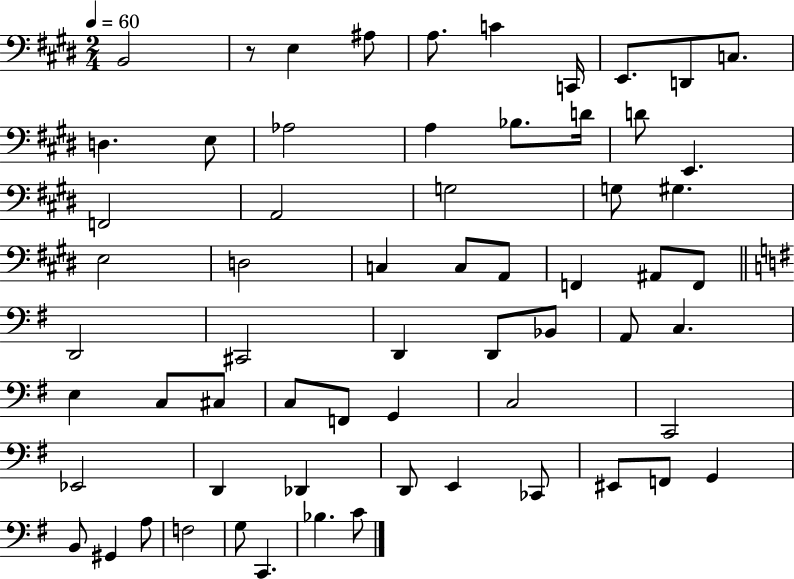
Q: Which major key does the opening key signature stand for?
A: E major